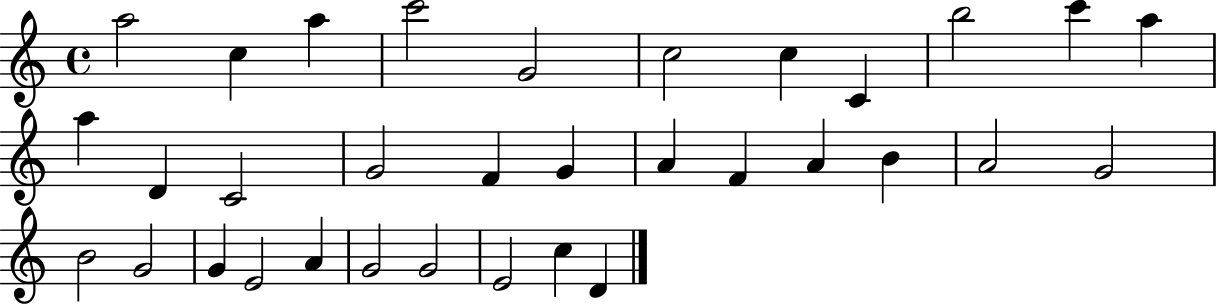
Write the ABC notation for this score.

X:1
T:
M:C
L:1/8
K:C
a4 c2 a2 | c'4 G4 | c4 c2 C2 | b4 c'2 a2 |
a2 D2 C4 | G4 F2 G2 | A2 F2 A2 B2 | A4 G4 |
B4 G4 | G2 E4 A2 | G4 G4 | E4 c2 D2 |]